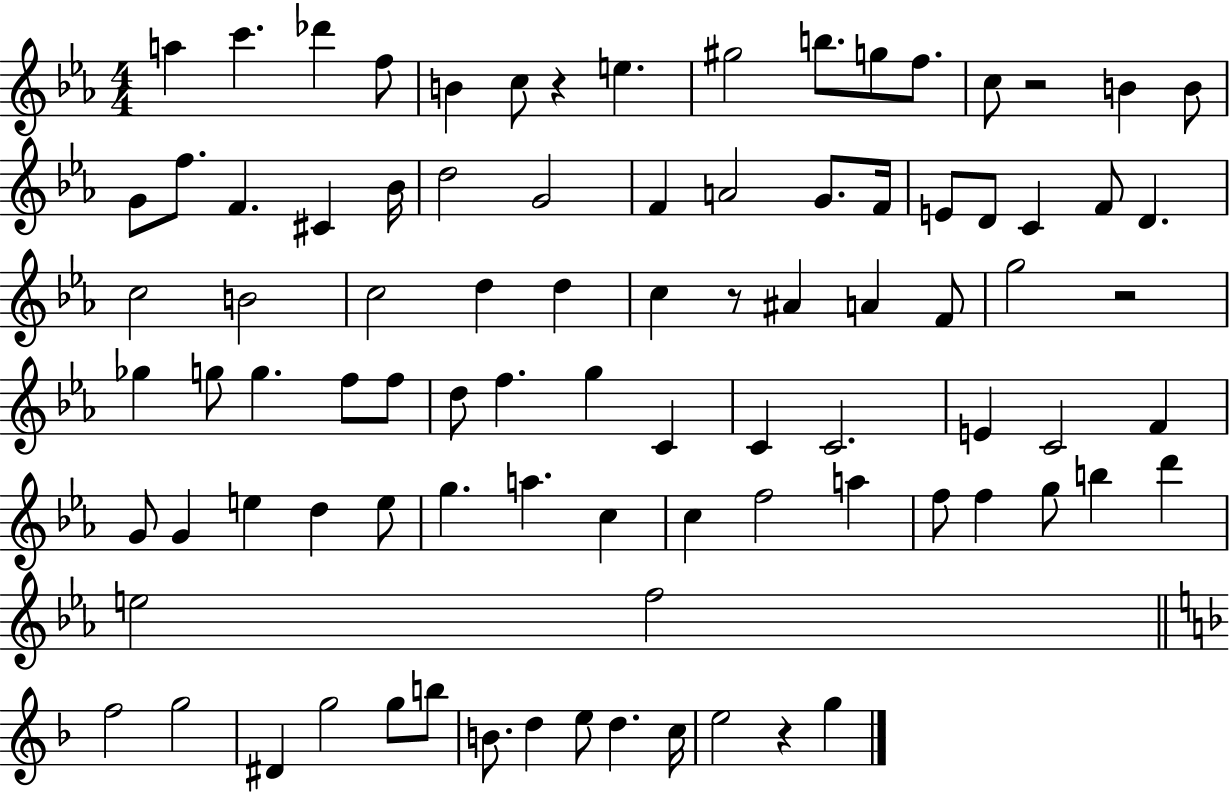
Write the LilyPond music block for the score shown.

{
  \clef treble
  \numericTimeSignature
  \time 4/4
  \key ees \major
  a''4 c'''4. des'''4 f''8 | b'4 c''8 r4 e''4. | gis''2 b''8. g''8 f''8. | c''8 r2 b'4 b'8 | \break g'8 f''8. f'4. cis'4 bes'16 | d''2 g'2 | f'4 a'2 g'8. f'16 | e'8 d'8 c'4 f'8 d'4. | \break c''2 b'2 | c''2 d''4 d''4 | c''4 r8 ais'4 a'4 f'8 | g''2 r2 | \break ges''4 g''8 g''4. f''8 f''8 | d''8 f''4. g''4 c'4 | c'4 c'2. | e'4 c'2 f'4 | \break g'8 g'4 e''4 d''4 e''8 | g''4. a''4. c''4 | c''4 f''2 a''4 | f''8 f''4 g''8 b''4 d'''4 | \break e''2 f''2 | \bar "||" \break \key d \minor f''2 g''2 | dis'4 g''2 g''8 b''8 | b'8. d''4 e''8 d''4. c''16 | e''2 r4 g''4 | \break \bar "|."
}